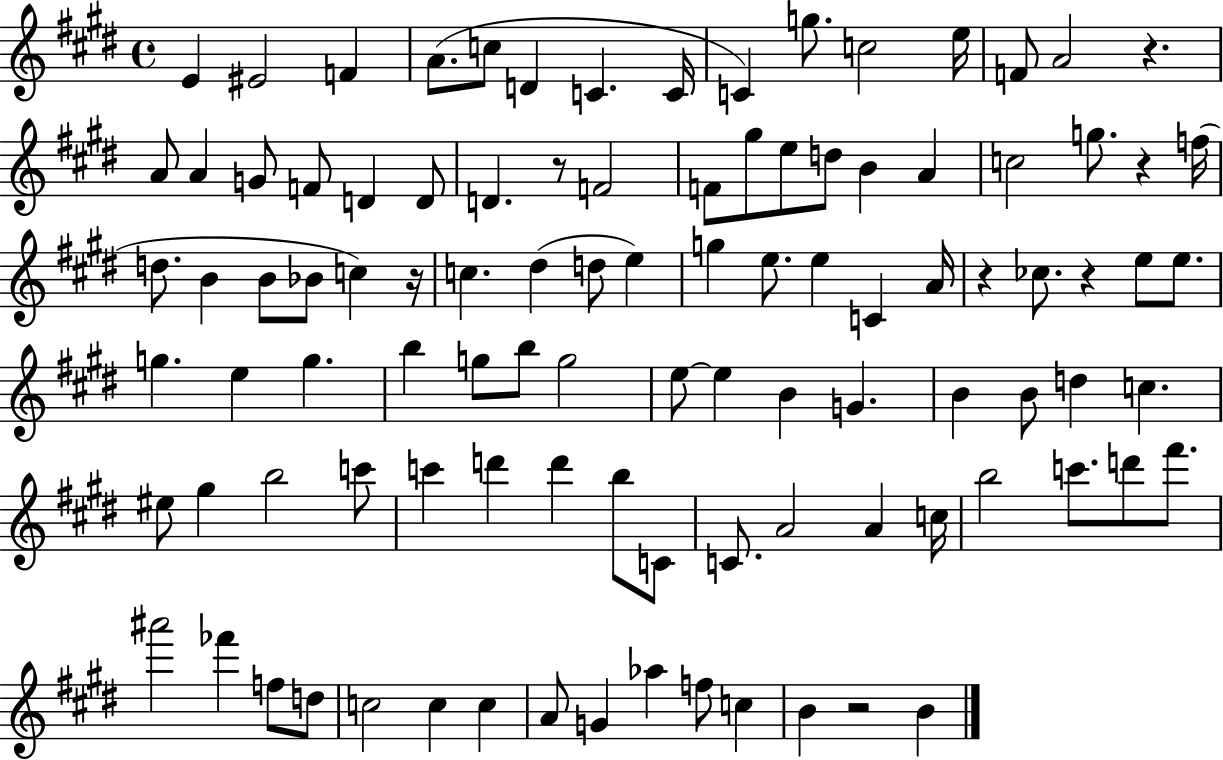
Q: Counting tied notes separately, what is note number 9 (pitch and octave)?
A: C4